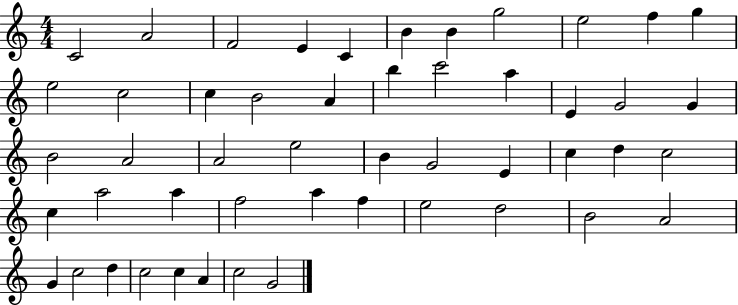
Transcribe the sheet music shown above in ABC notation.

X:1
T:
M:4/4
L:1/8
K:C
C4 A4 | F4 E2 C2 | B2 B2 g4 | e4 f2 g2 |
e4 c4 | c2 B4 A2 | b2 c'4 a2 | E2 G4 G2 |
B4 A4 | A4 e4 | B2 G4 E2 | c2 d2 c4 |
c2 a4 a2 | f4 a2 f2 | e4 d4 | B4 A4 |
G2 c4 d2 | c4 c2 A2 | c4 G4 |]